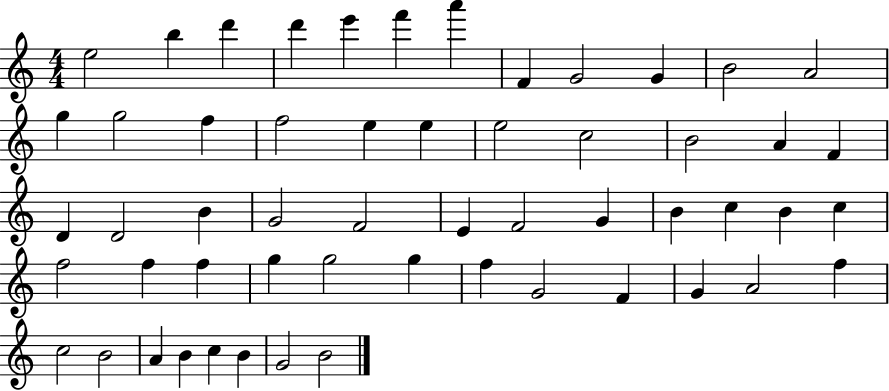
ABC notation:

X:1
T:
M:4/4
L:1/8
K:C
e4 b2 d'2 | d'2 e'2 f'2 a'2 | F2 G4 G2 | B4 A4 |
g2 g4 f2 | f4 e2 e2 | e4 c4 | B4 A2 F2 |
D2 D4 B2 | G4 F4 | E2 F4 G2 | B2 c2 B2 c2 |
f4 f2 f2 | g2 g4 g2 | f2 G4 F2 | G2 A4 f2 |
c4 B4 | A2 B2 c2 B2 | G4 B4 |]